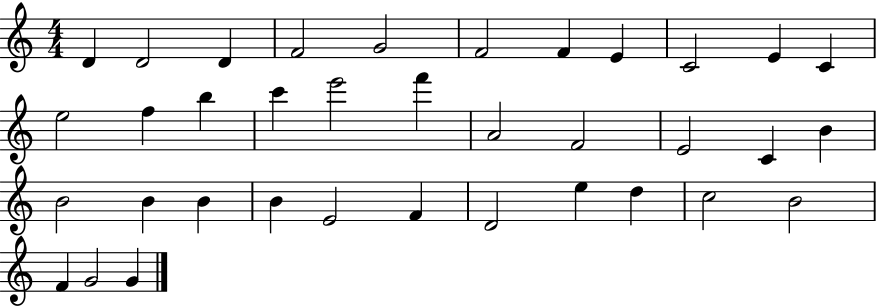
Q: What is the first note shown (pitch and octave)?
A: D4